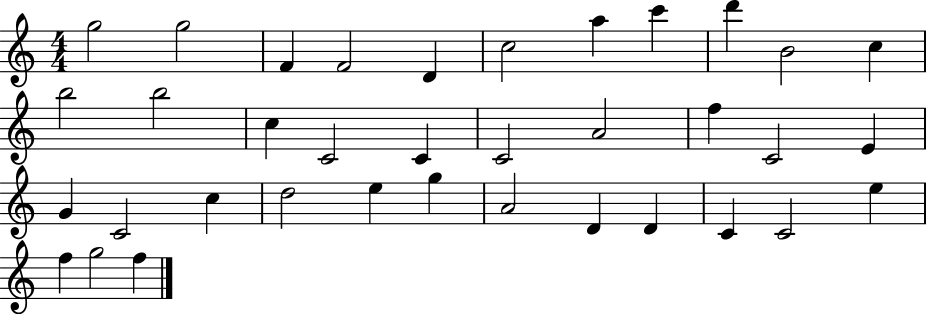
{
  \clef treble
  \numericTimeSignature
  \time 4/4
  \key c \major
  g''2 g''2 | f'4 f'2 d'4 | c''2 a''4 c'''4 | d'''4 b'2 c''4 | \break b''2 b''2 | c''4 c'2 c'4 | c'2 a'2 | f''4 c'2 e'4 | \break g'4 c'2 c''4 | d''2 e''4 g''4 | a'2 d'4 d'4 | c'4 c'2 e''4 | \break f''4 g''2 f''4 | \bar "|."
}